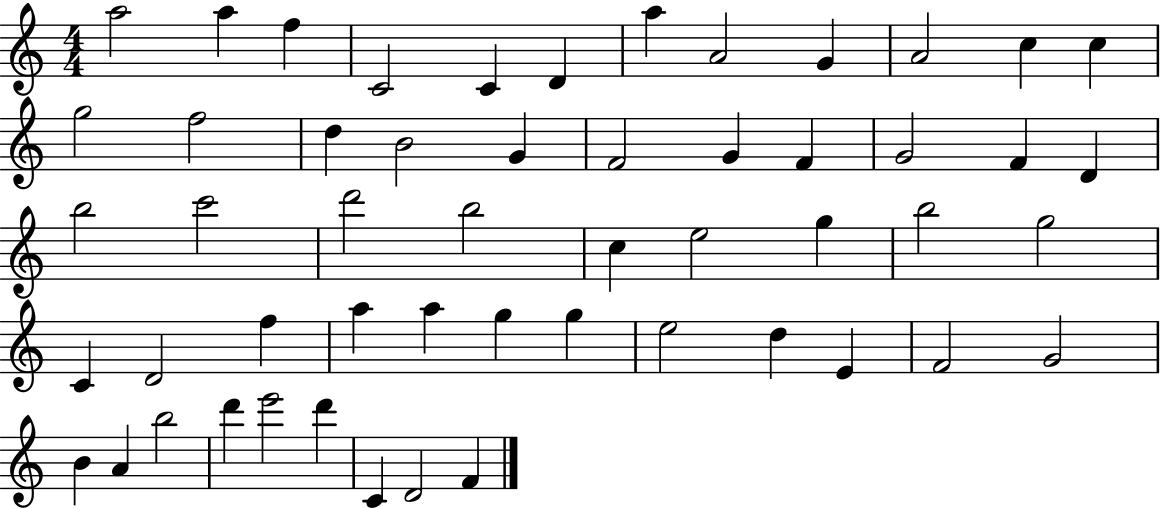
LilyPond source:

{
  \clef treble
  \numericTimeSignature
  \time 4/4
  \key c \major
  a''2 a''4 f''4 | c'2 c'4 d'4 | a''4 a'2 g'4 | a'2 c''4 c''4 | \break g''2 f''2 | d''4 b'2 g'4 | f'2 g'4 f'4 | g'2 f'4 d'4 | \break b''2 c'''2 | d'''2 b''2 | c''4 e''2 g''4 | b''2 g''2 | \break c'4 d'2 f''4 | a''4 a''4 g''4 g''4 | e''2 d''4 e'4 | f'2 g'2 | \break b'4 a'4 b''2 | d'''4 e'''2 d'''4 | c'4 d'2 f'4 | \bar "|."
}